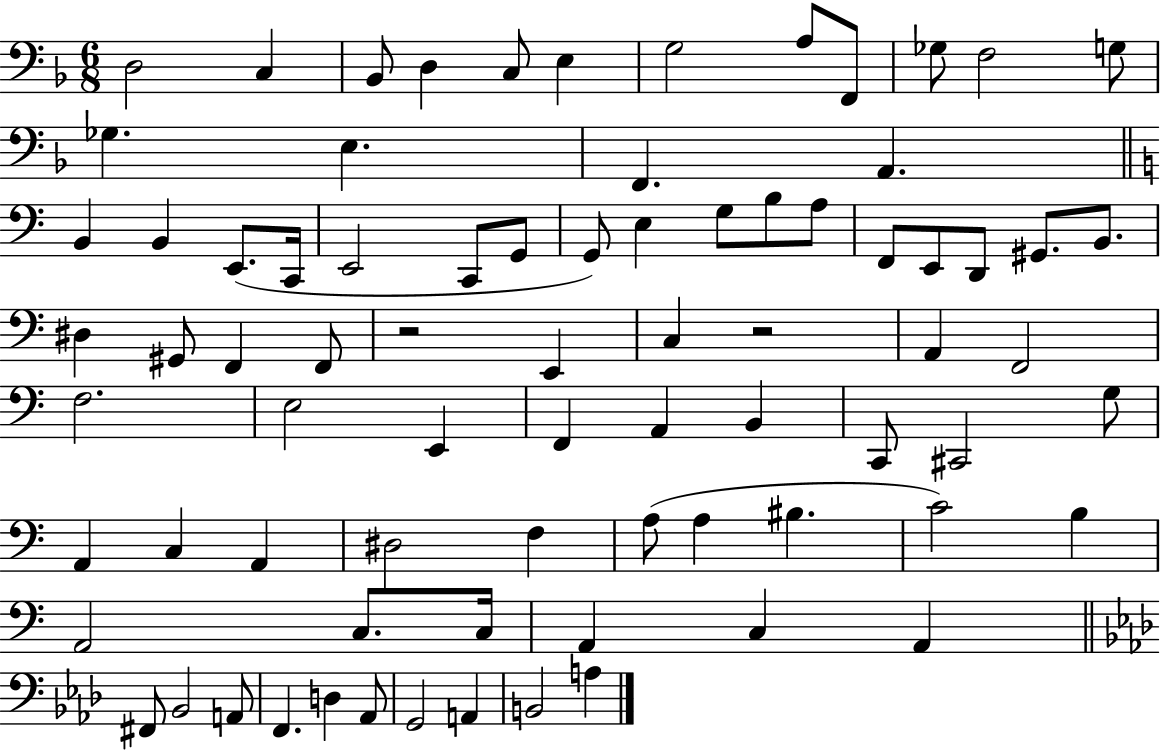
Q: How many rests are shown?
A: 2